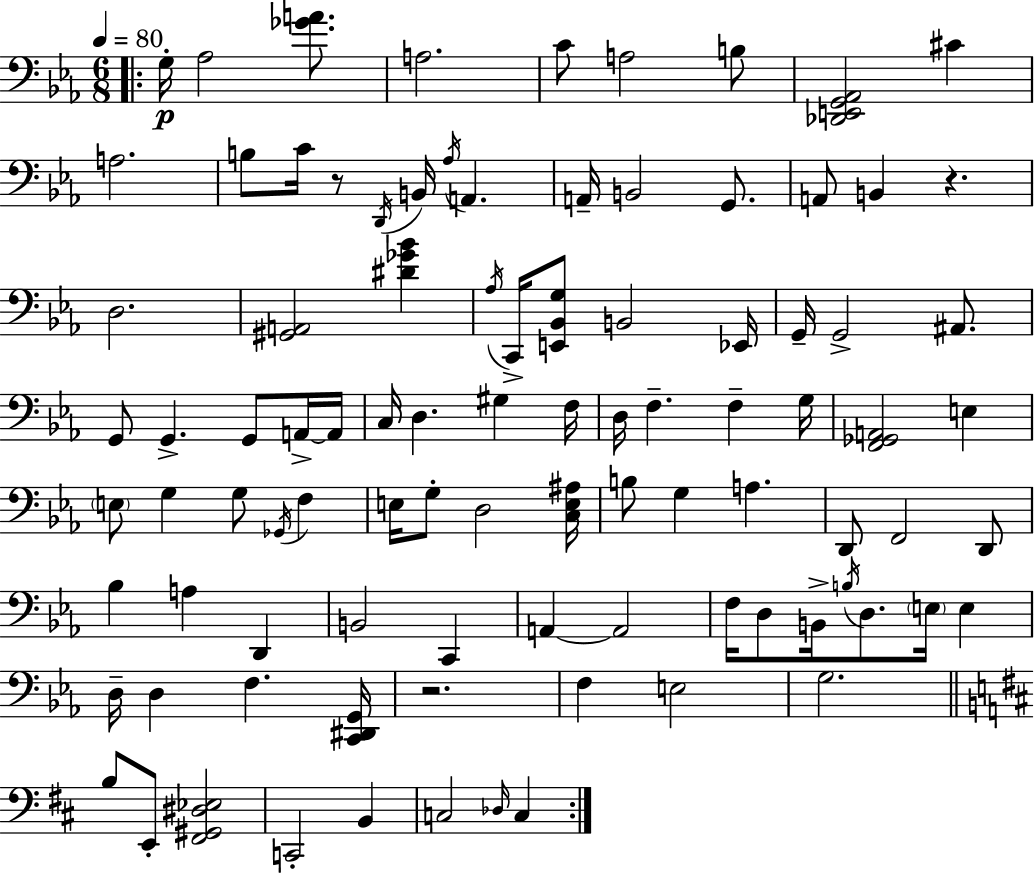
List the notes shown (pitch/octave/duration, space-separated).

G3/s Ab3/h [Gb4,A4]/e. A3/h. C4/e A3/h B3/e [Db2,E2,G2,Ab2]/h C#4/q A3/h. B3/e C4/s R/e {D2/s} B2/s {Ab3/s} A2/q. A2/s B2/h G2/e. A2/e B2/q R/q. D3/h. [G#2,A2]/h [D#4,Gb4,Bb4]/q {Ab3/s} C2/s [E2,Bb2,G3]/e B2/h Eb2/s G2/s G2/h A#2/e. G2/e G2/q. G2/e A2/s A2/s C3/s D3/q. G#3/q F3/s D3/s F3/q. F3/q G3/s [F2,Gb2,A2]/h E3/q E3/e G3/q G3/e {Gb2/s} F3/q E3/s G3/e D3/h [C3,E3,A#3]/s B3/e G3/q A3/q. D2/e F2/h D2/e Bb3/q A3/q D2/q B2/h C2/q A2/q A2/h F3/s D3/e B2/s {B3/s} D3/e. E3/s E3/q D3/s D3/q F3/q. [C2,D#2,G2]/s R/h. F3/q E3/h G3/h. B3/e E2/e [F#2,G#2,D#3,Eb3]/h C2/h B2/q C3/h {Db3/s} C3/q